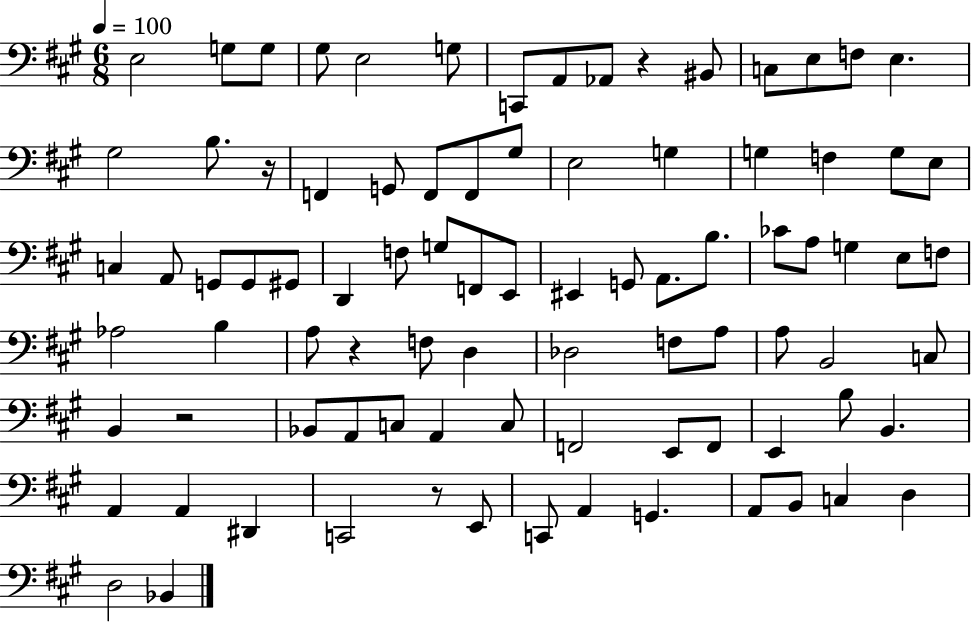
{
  \clef bass
  \numericTimeSignature
  \time 6/8
  \key a \major
  \tempo 4 = 100
  e2 g8 g8 | gis8 e2 g8 | c,8 a,8 aes,8 r4 bis,8 | c8 e8 f8 e4. | \break gis2 b8. r16 | f,4 g,8 f,8 f,8 gis8 | e2 g4 | g4 f4 g8 e8 | \break c4 a,8 g,8 g,8 gis,8 | d,4 f8 g8 f,8 e,8 | eis,4 g,8 a,8. b8. | ces'8 a8 g4 e8 f8 | \break aes2 b4 | a8 r4 f8 d4 | des2 f8 a8 | a8 b,2 c8 | \break b,4 r2 | bes,8 a,8 c8 a,4 c8 | f,2 e,8 f,8 | e,4 b8 b,4. | \break a,4 a,4 dis,4 | c,2 r8 e,8 | c,8 a,4 g,4. | a,8 b,8 c4 d4 | \break d2 bes,4 | \bar "|."
}